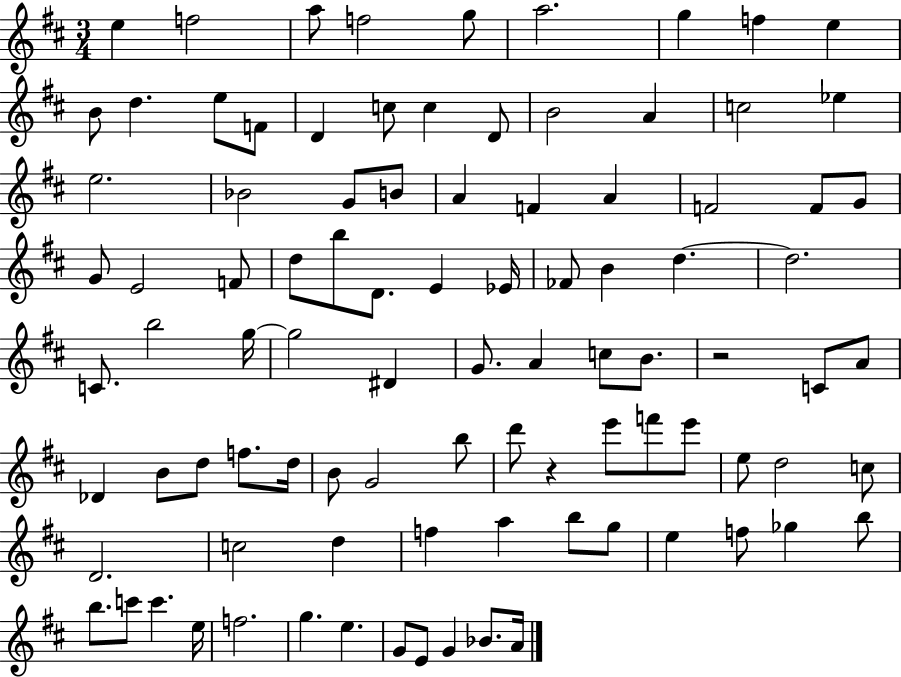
{
  \clef treble
  \numericTimeSignature
  \time 3/4
  \key d \major
  e''4 f''2 | a''8 f''2 g''8 | a''2. | g''4 f''4 e''4 | \break b'8 d''4. e''8 f'8 | d'4 c''8 c''4 d'8 | b'2 a'4 | c''2 ees''4 | \break e''2. | bes'2 g'8 b'8 | a'4 f'4 a'4 | f'2 f'8 g'8 | \break g'8 e'2 f'8 | d''8 b''8 d'8. e'4 ees'16 | fes'8 b'4 d''4.~ | d''2. | \break c'8. b''2 g''16~ | g''2 dis'4 | g'8. a'4 c''8 b'8. | r2 c'8 a'8 | \break des'4 b'8 d''8 f''8. d''16 | b'8 g'2 b''8 | d'''8 r4 e'''8 f'''8 e'''8 | e''8 d''2 c''8 | \break d'2. | c''2 d''4 | f''4 a''4 b''8 g''8 | e''4 f''8 ges''4 b''8 | \break b''8. c'''8 c'''4. e''16 | f''2. | g''4. e''4. | g'8 e'8 g'4 bes'8. a'16 | \break \bar "|."
}